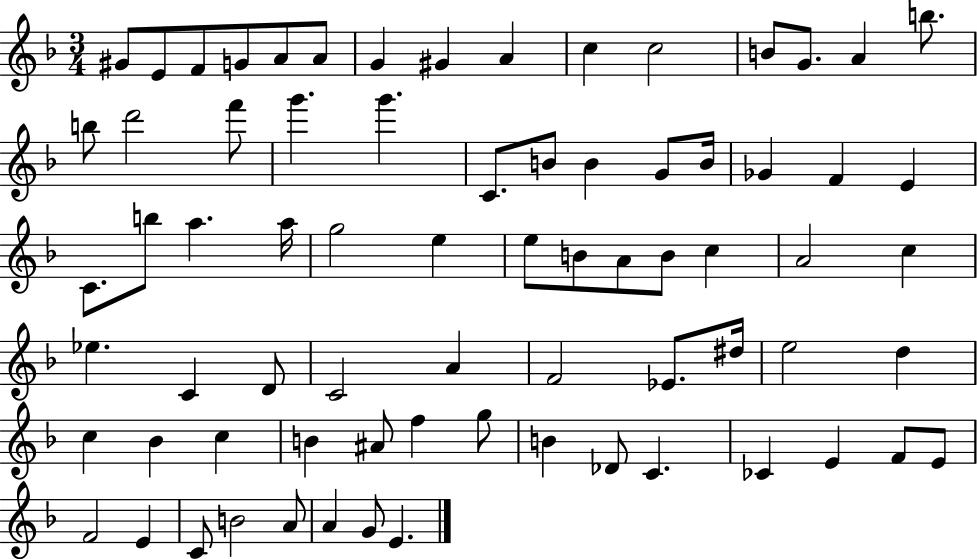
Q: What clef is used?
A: treble